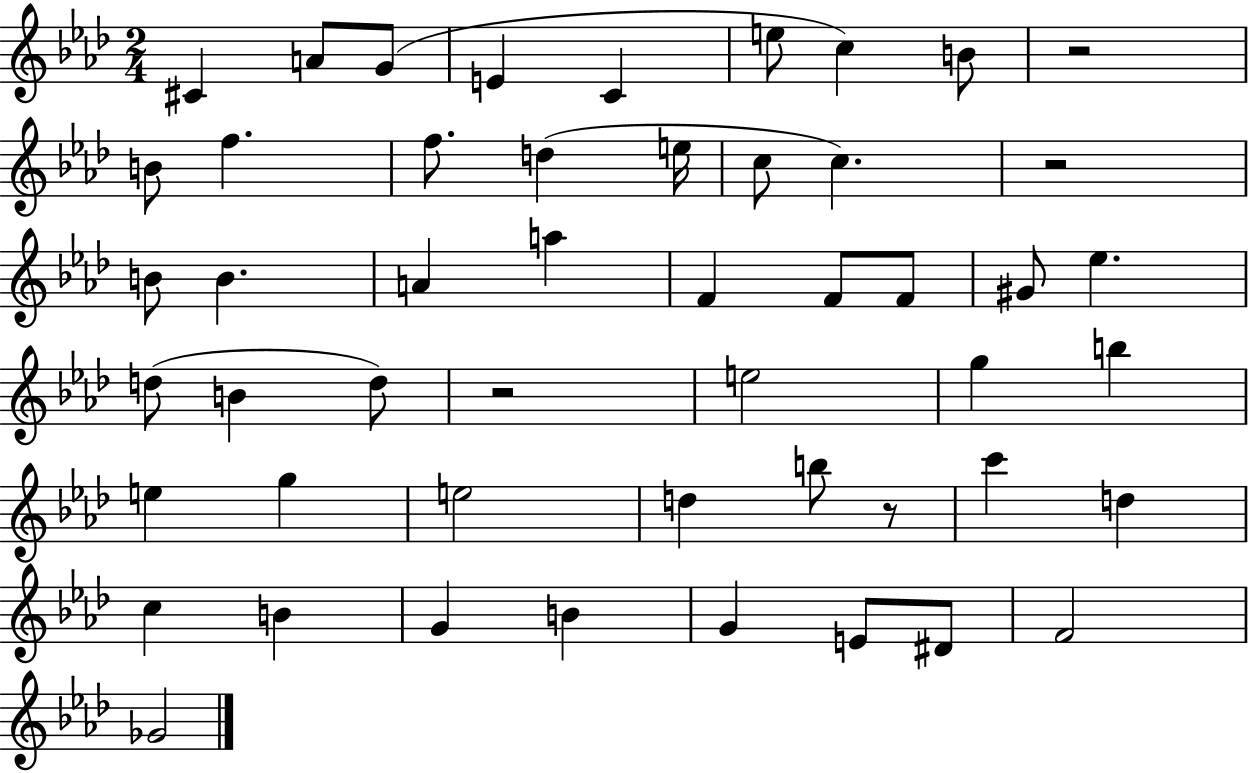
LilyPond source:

{
  \clef treble
  \numericTimeSignature
  \time 2/4
  \key aes \major
  cis'4 a'8 g'8( | e'4 c'4 | e''8 c''4) b'8 | r2 | \break b'8 f''4. | f''8. d''4( e''16 | c''8 c''4.) | r2 | \break b'8 b'4. | a'4 a''4 | f'4 f'8 f'8 | gis'8 ees''4. | \break d''8( b'4 d''8) | r2 | e''2 | g''4 b''4 | \break e''4 g''4 | e''2 | d''4 b''8 r8 | c'''4 d''4 | \break c''4 b'4 | g'4 b'4 | g'4 e'8 dis'8 | f'2 | \break ges'2 | \bar "|."
}